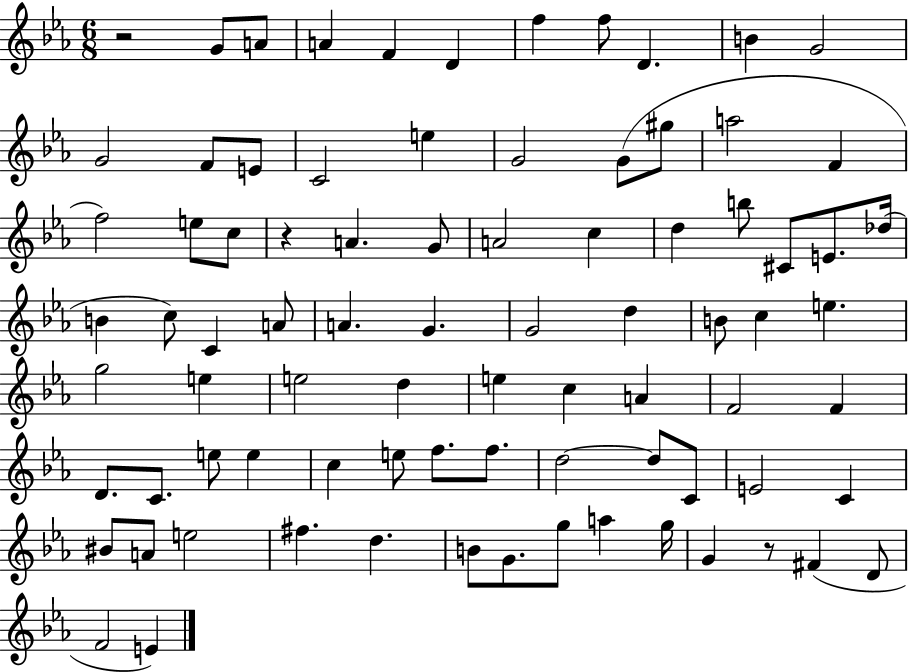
R/h G4/e A4/e A4/q F4/q D4/q F5/q F5/e D4/q. B4/q G4/h G4/h F4/e E4/e C4/h E5/q G4/h G4/e G#5/e A5/h F4/q F5/h E5/e C5/e R/q A4/q. G4/e A4/h C5/q D5/q B5/e C#4/e E4/e. Db5/s B4/q C5/e C4/q A4/e A4/q. G4/q. G4/h D5/q B4/e C5/q E5/q. G5/h E5/q E5/h D5/q E5/q C5/q A4/q F4/h F4/q D4/e. C4/e. E5/e E5/q C5/q E5/e F5/e. F5/e. D5/h D5/e C4/e E4/h C4/q B#4/e A4/e E5/h F#5/q. D5/q. B4/e G4/e. G5/e A5/q G5/s G4/q R/e F#4/q D4/e F4/h E4/q